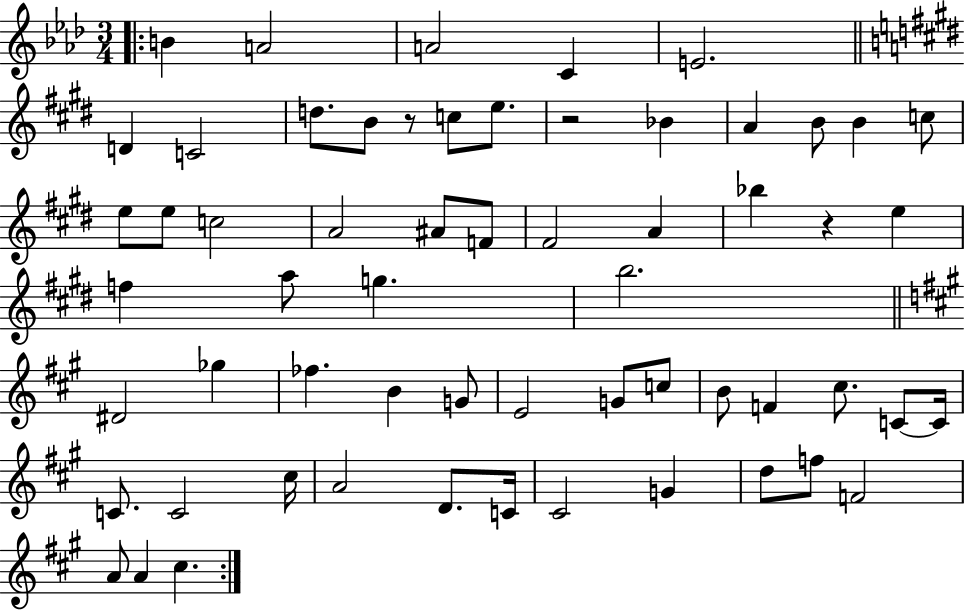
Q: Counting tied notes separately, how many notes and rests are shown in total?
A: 60